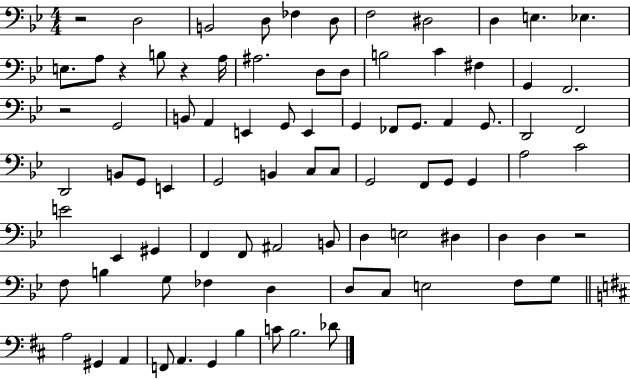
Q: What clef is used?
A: bass